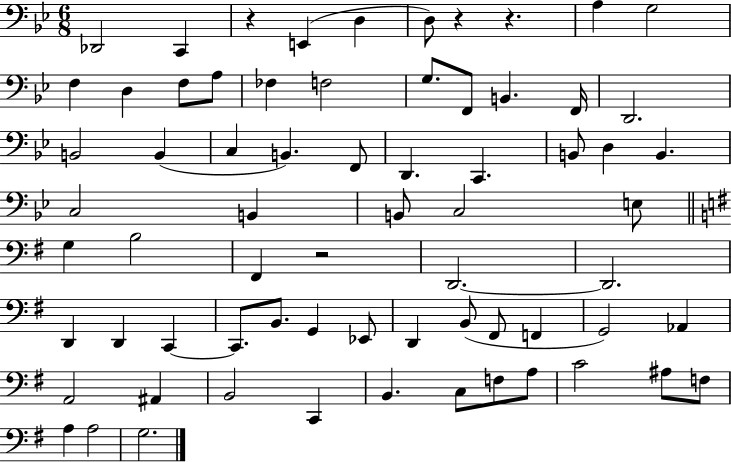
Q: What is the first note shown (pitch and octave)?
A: Db2